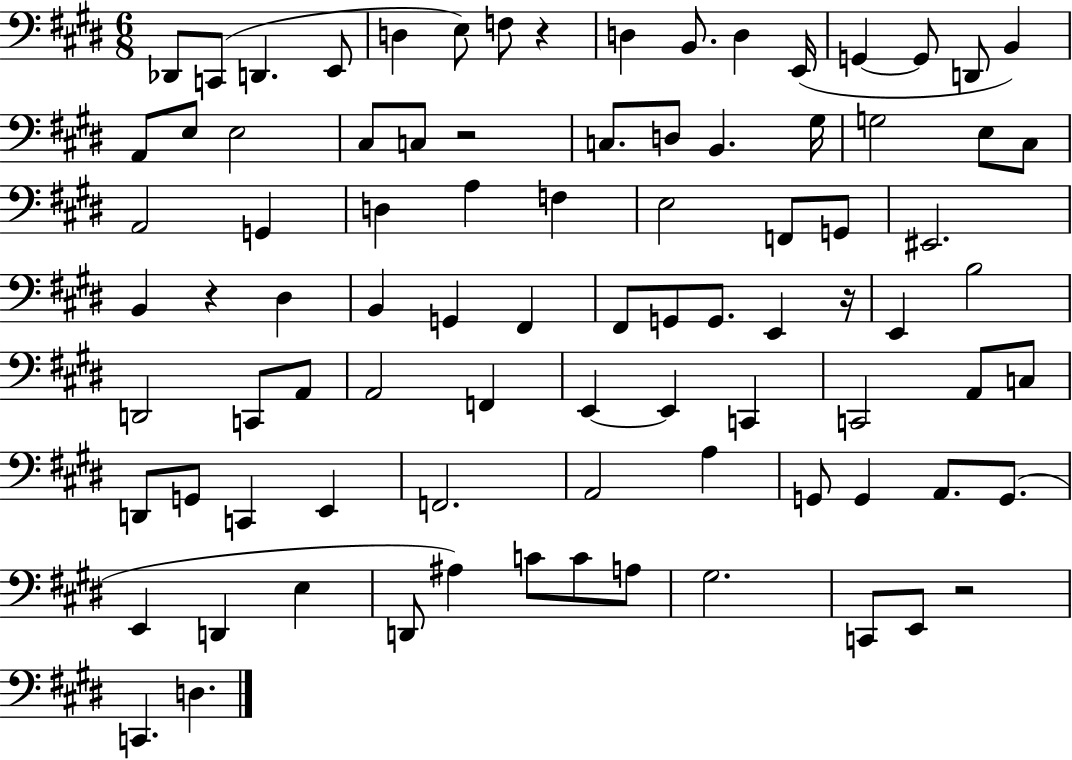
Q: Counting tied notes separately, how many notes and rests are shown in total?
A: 87